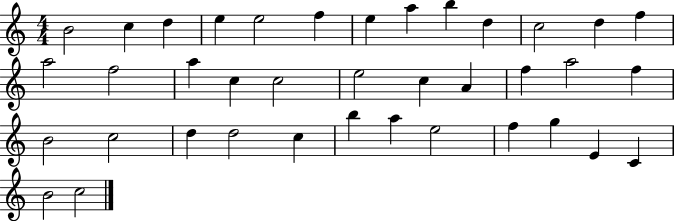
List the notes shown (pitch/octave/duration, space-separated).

B4/h C5/q D5/q E5/q E5/h F5/q E5/q A5/q B5/q D5/q C5/h D5/q F5/q A5/h F5/h A5/q C5/q C5/h E5/h C5/q A4/q F5/q A5/h F5/q B4/h C5/h D5/q D5/h C5/q B5/q A5/q E5/h F5/q G5/q E4/q C4/q B4/h C5/h